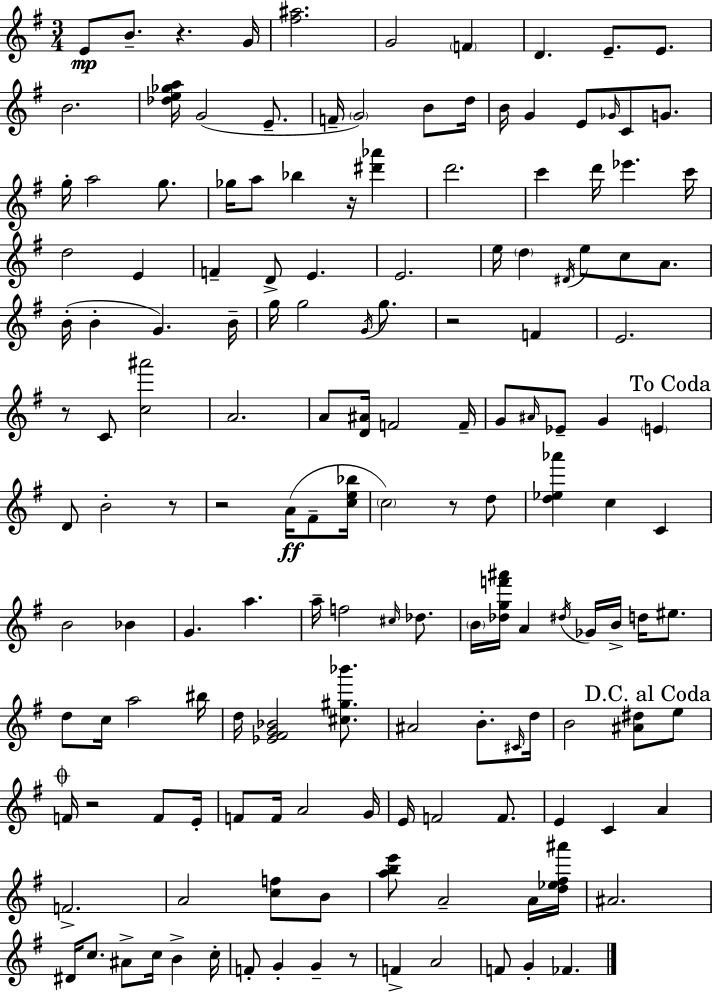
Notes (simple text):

E4/e B4/e. R/q. G4/s [F#5,A#5]/h. G4/h F4/q D4/q. E4/e. E4/e. B4/h. [Db5,E5,Gb5,A5]/s G4/h E4/e. F4/s G4/h B4/e D5/s B4/s G4/q E4/e {Gb4/s} C4/e G4/e. G5/s A5/h G5/e. Gb5/s A5/e Bb5/q R/s [D#6,Ab6]/q D6/h. C6/q D6/s Eb6/q. C6/s D5/h E4/q F4/q D4/e E4/q. E4/h. E5/s D5/q {D#4/s} E5/e C5/e A4/e. B4/s B4/q G4/q. B4/s G5/s G5/h {G4/s} G5/e. R/h F4/q E4/h. R/e C4/e [C5,A#6]/h A4/h. A4/e [D4,A#4]/s F4/h F4/s G4/e {A#4/s} Eb4/e G4/q E4/q D4/e B4/h R/e R/h A4/s F#4/e [C5,E5,Bb5]/s C5/h R/e D5/e [D5,Eb5,Ab6]/q C5/q C4/q B4/h Bb4/q G4/q. A5/q. A5/s F5/h {C#5/s} Db5/e. B4/s [Db5,G5,F6,A#6]/s A4/q {D#5/s} Gb4/s B4/s D5/s E#5/e. D5/e C5/s A5/h B#5/s D5/s [Eb4,F#4,G4,Bb4]/h [C#5,G#5,Bb6]/e. A#4/h B4/e. {C#4/s} D5/s B4/h [A#4,D#5]/e E5/e F4/s R/h F4/e E4/s F4/e F4/s A4/h G4/s E4/s F4/h F4/e. E4/q C4/q A4/q F4/h. A4/h [C5,F5]/e B4/e [A5,B5,E6]/e A4/h A4/s [D5,Eb5,F#5,A#6]/s A#4/h. D#4/s C5/e. A#4/e C5/s B4/q C5/s F4/e G4/q G4/q R/e F4/q A4/h F4/e G4/q Fb4/q.